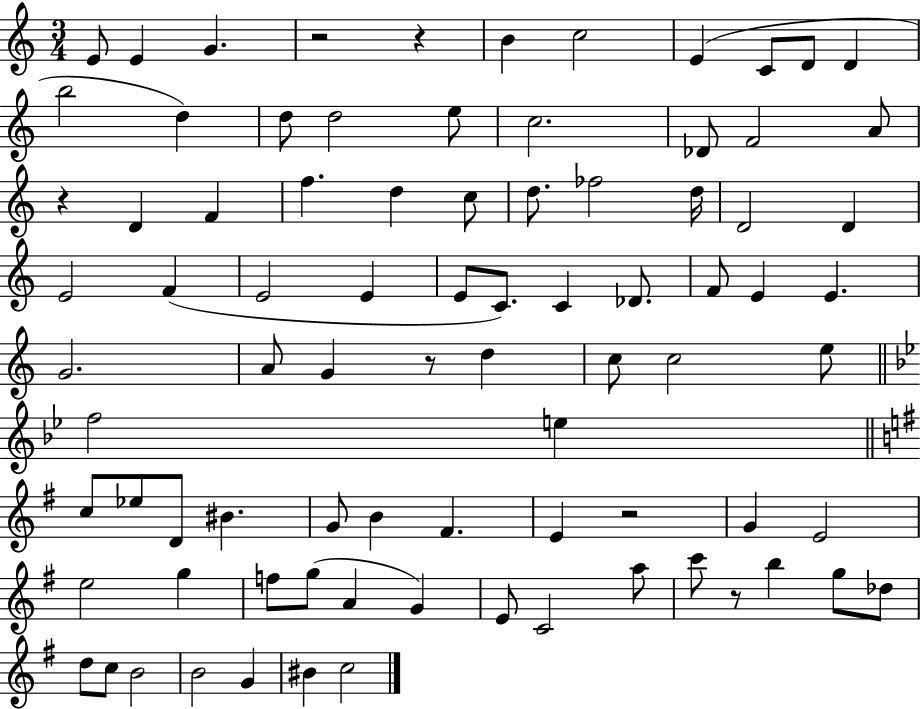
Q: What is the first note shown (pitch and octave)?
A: E4